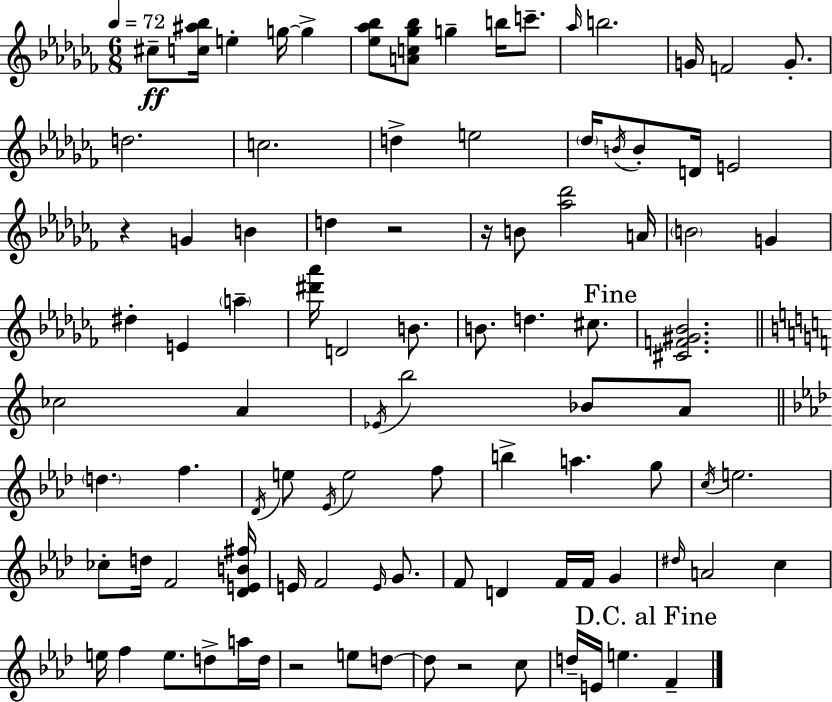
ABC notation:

X:1
T:
M:6/8
L:1/8
Q:1/4=72
K:Abm
!ff!!tenuto!^c [=c^ab]/2 .=e2 =g/2- !accent!=g2 | [eab] [=A=cgb] !tenuto!=g2 =b/2 !tenuto!=c'3/2 | {a/2} =b6 | =G/2 =F4 .=G3/2 |
=d6 | =c6 | !accent!=d2 =e4 | d/2 {/=B/2} .=B =D/2 =E4 |
z2 =G2 =B2 | =d2 z4 | z/2 =B [ad']4 =A/2 | =B4 =G2 |
.^d2 =E2 !tenuto!=a2 | [^d'a']/2 =D4 =B3/2 | =B3/2 =d3 ^c3/2 "^Fine"| [^C=F^GB]6 ||
K:Am
_c4 A2 | {/_E/2} b4 _B A ||
K:Ab
=d3 f3 | {/D/2} =e {/_E/2} =e4 f | !accent!=b2 =a3 g | {/c/2} =e6 |
._c =d/2 F4 [_D=E=B^f]/2 | =E/2 F4 {=E/2} G3/2 | F =D2 F/2 F/2 G2 | {^d/2} =A4 c2 |
=e/2 f2 =e3/2 !accent!=d =a/2 =d/2 | z4 =e =d- | =d z4 c | !tenuto!=d/2 =E/2 =e3 !tenuto!F2 "^D.C. al Fine"|]